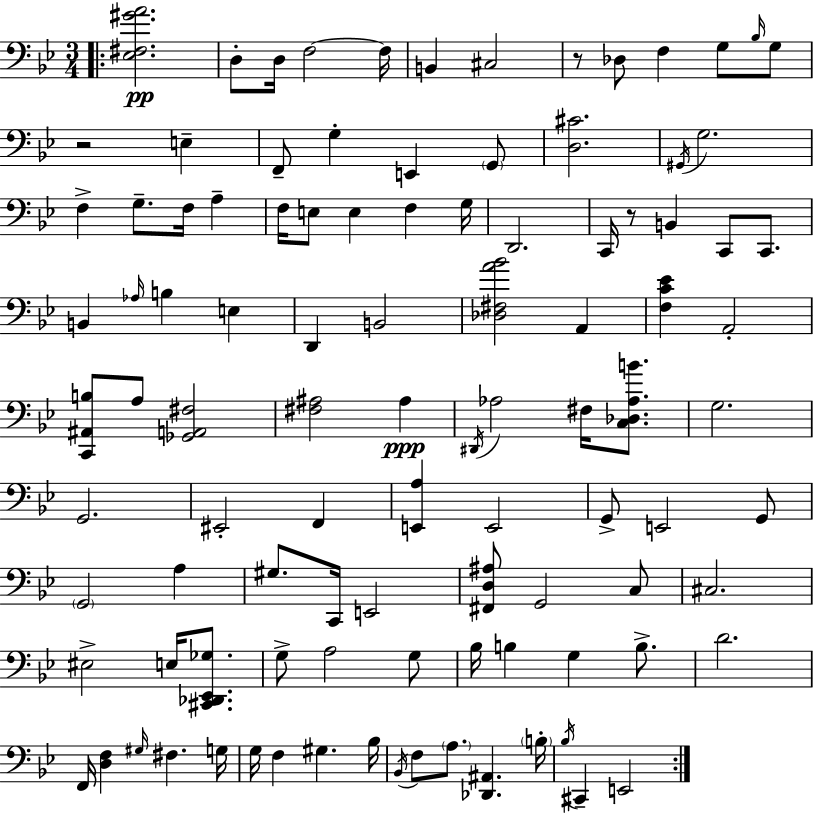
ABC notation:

X:1
T:
M:3/4
L:1/8
K:Gm clef=bass
|: !pp![E,^F,^GA]6 | .D, D,/2 F,4- F,/2 | =B,,2 ^C,4 | z _D, F,2 G, {B,/2} G, |
z4 !tenuto!=E,2 | !tenuto!F,, .G,2 =E,,2 G,, | [D,^C]6 | {/^G,,/2} =G,6 |
!accent!F,2 !tenuto!G,3/2 F,/2 !tenuto!A,2 | F,/2 =E, =E,2 F,2 G,/2 | D,,6 | C,,/2 z =B,,2 C,, C,,3/2 |
=B,,2 {_A,/2} =B,2 =E,2 | D,,2 =B,,4 | [_D,^F,AB]4 A,,2 | [F,CE]2 .A,,4 |
[C,,^A,,=B,] =A, [_G,,=A,,^F,]4 | [^F,^A,]4 !ppp!^A,2 | {/^D,,/2} _A,4 ^F,/2 [C,_D,_A,=B]3/2 | G,6 |
G,,6 | .^E,,4 F,,2 | [=E,,A,]2 =E,,4 | !accent!G,, =E,,4 G,, |
G,,4 A,2 | ^G,3/2 C,,/2 =E,,4 | [^F,,D,^A,] G,,4 C, | ^C,6 |
!accent!^E,4 =E,/2 [^C,,_D,,_E,,_G,]3/2 | !accent!G, A,4 G, | B,/2 =B,2 G,2 !accent!=B,3/2 | D6 |
F,,/2 [D,F,]2 {^G,/2} ^F,3 =G,/2 | G,/2 F,2 ^G,3 B,/2 | {/B,,/2} F, A,3/2 [_D,,^A,,]3 .=B,/2 | {/B,/2} !tenuto!^C,,2 =E,,4 :|